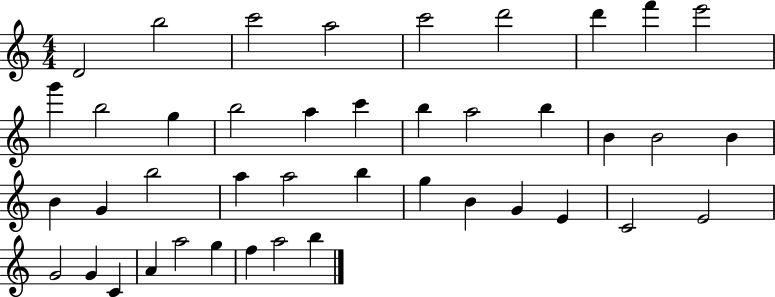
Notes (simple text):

D4/h B5/h C6/h A5/h C6/h D6/h D6/q F6/q E6/h G6/q B5/h G5/q B5/h A5/q C6/q B5/q A5/h B5/q B4/q B4/h B4/q B4/q G4/q B5/h A5/q A5/h B5/q G5/q B4/q G4/q E4/q C4/h E4/h G4/h G4/q C4/q A4/q A5/h G5/q F5/q A5/h B5/q